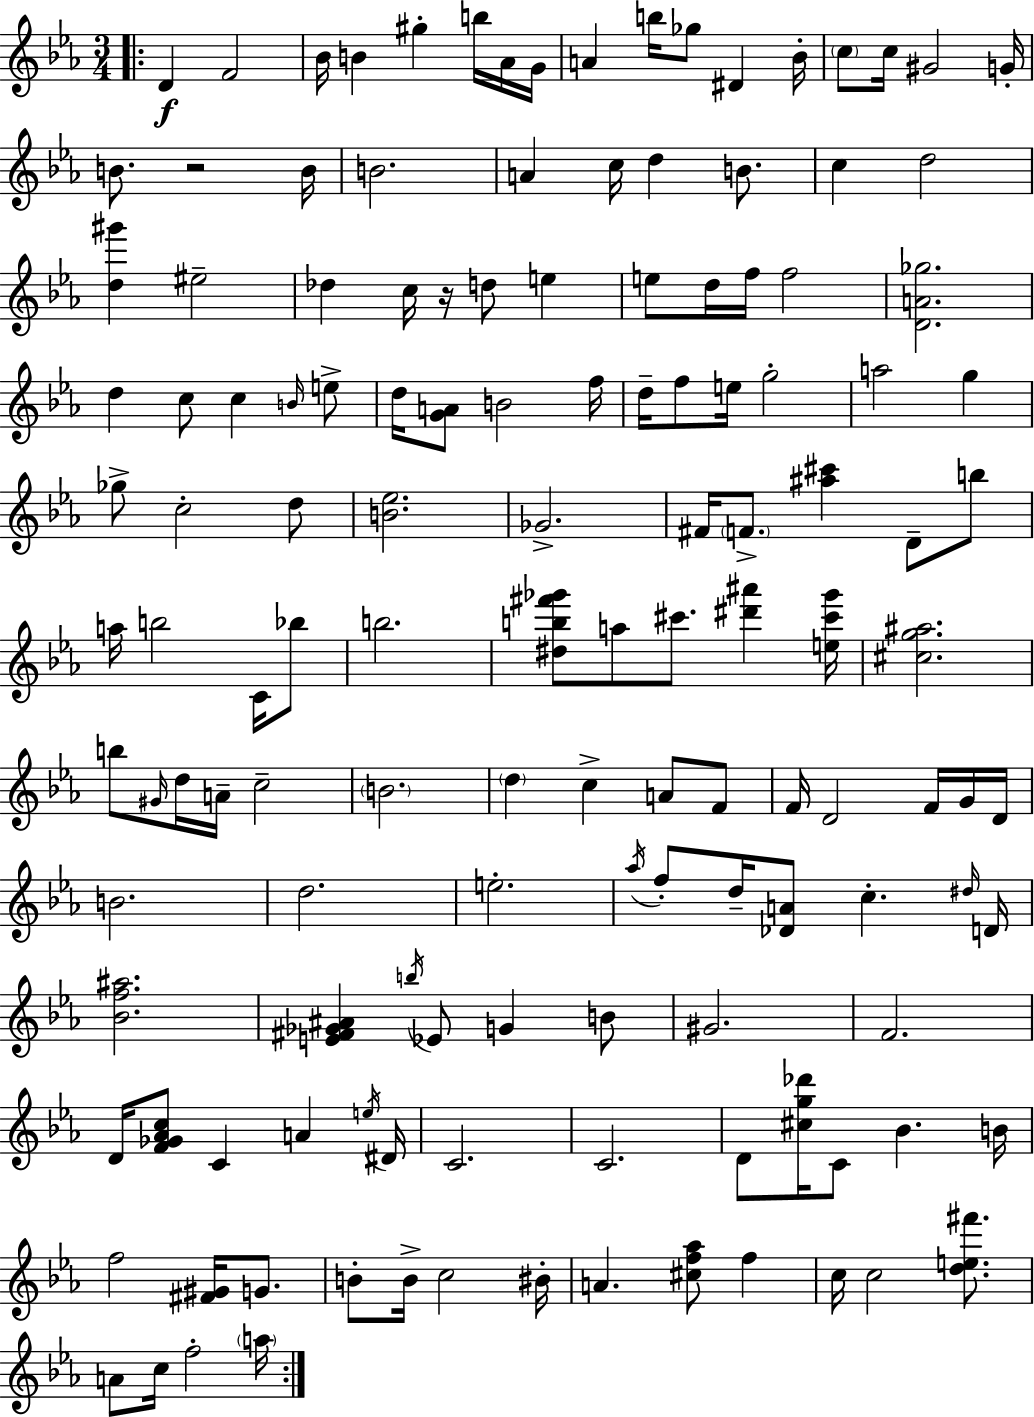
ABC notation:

X:1
T:
M:3/4
L:1/8
K:Eb
|: !f!D2 F4 | B/2 =B2 .^g2 =b/2 A/2 =G/2 | =A2 =b/2 _g ^D2 ._B/2 | c c/2 ^G4 .=G/2 |
=B3/2 z4 =B/2 | =B6 | =A2 c/2 d2 =B3/2 | c2 d4 |
[d^g']2 !tenuto!^e4 | _d2 c/2 z/2 =d =e2 | =e d/2 f/2 f4 | [D=A_g]6 |
d2 c c2 {=B/2} !accent!=e | d/2 [G=A] =B4 f/2 | !tenuto!d/2 f =e/2 .g4 | =a4 g2 |
!accent!_g .c4 d | [=Be]6 | !accent!_G6 | ^F/2 !accent!=F3/2 [^a^c']2 !tenuto!D =b |
=a/2 =b4 C/2 _b | =b6 | [^d=b^f'_g'] =a ^c'3/2 [^d'^a']2 [=e^c'_g']/2 | [^cg^a]6 |
=b {^G/2} d/2 !tenuto!=A/2 !tenuto!c4 | =B6 | d2 !accent!c2 =A F | F/2 D4 F/2 G/2 D/2 |
=B6 | d6 | .=e6 | {/a/2} .f !tenuto!d/2 [_D=A] .c3 {^d/2} =D/2 |
[Bf^a]6 | [=E^F_G^A]2 {/=b/2} _E =G2 =B | ^G6 | F6 |
D/2 [F_GAc] C2 =A2 {/=e/2} ^D/2 | C6 | C6 | D [^cg_d']/2 =C B3 =B/2 |
f4 [^F^G]/2 =G3/2 | .=B !accent!=B/2 c4 .^B/2 | =A3 [^cf_a] f2 | c/2 c4 [d=e^f']3/2 |
=A c/2 .f4 =a/2 :|